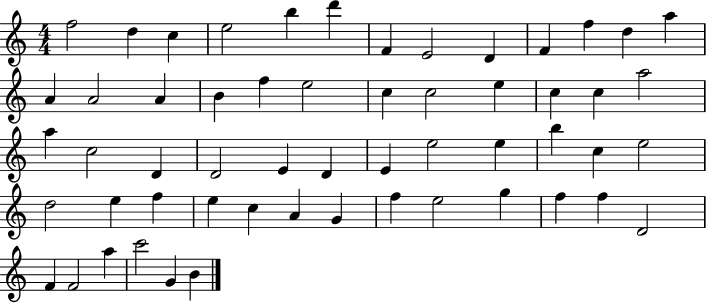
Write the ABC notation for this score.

X:1
T:
M:4/4
L:1/8
K:C
f4 d2 c2 | e4 b2 d'2 | F2 E4 D2 | F2 f2 d2 a2 |
A2 A4 A2 | B2 f2 e4 | c2 c4 e2 | c2 c2 a4 |
a2 c4 D2 | D4 E2 D2 | E2 e4 e2 | b2 c2 e4 |
d4 e2 f2 | e2 c2 A2 G2 | f2 e4 g2 | f2 f2 D4 |
F2 F4 a2 | c'4 G2 B2 |]